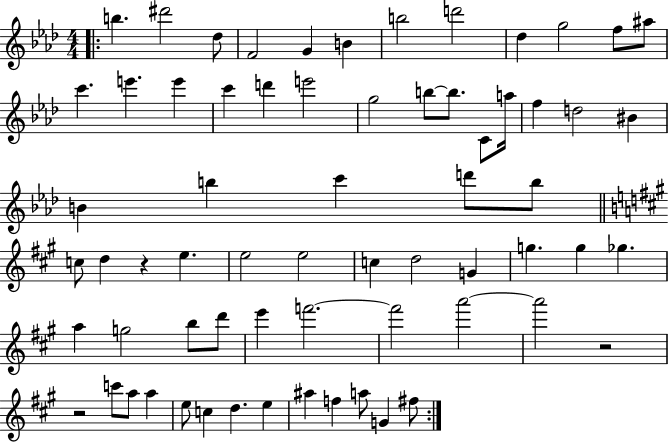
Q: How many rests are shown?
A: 3